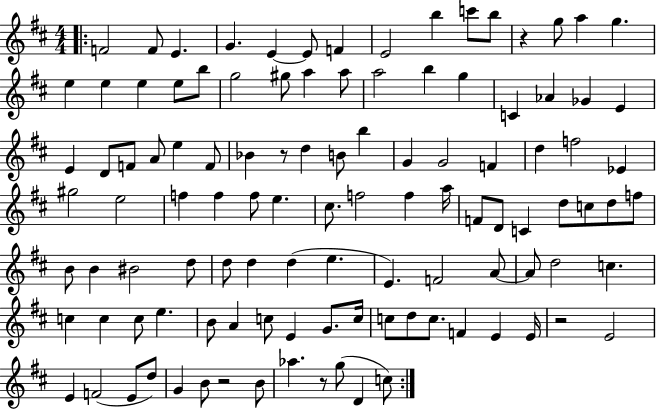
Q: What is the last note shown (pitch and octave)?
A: C5